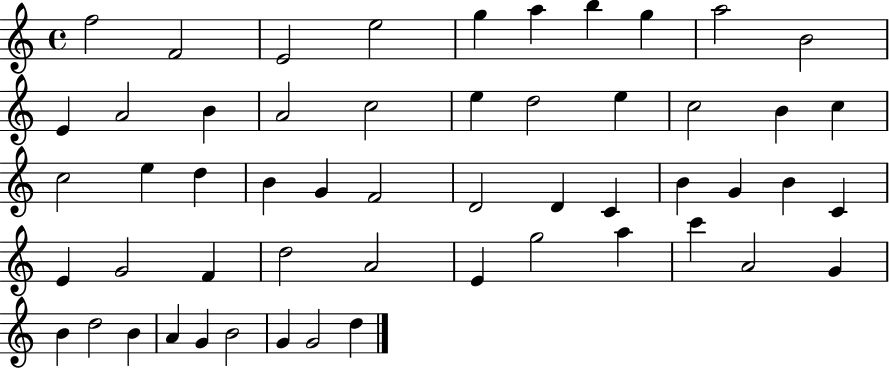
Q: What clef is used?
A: treble